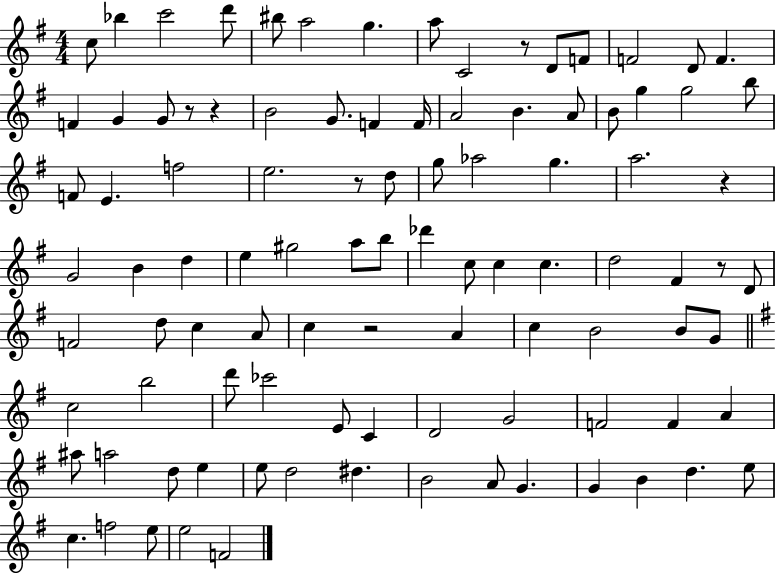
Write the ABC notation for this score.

X:1
T:
M:4/4
L:1/8
K:G
c _b2 c'4 d' | ^b a4 g3 | a C4 z D =F | =F4 D =F3 |
=F2 G2 G z z2 | B4 G3/2 =F2 =F/2 | A4 B3 A | B g2 g4 b |
=F E3 =f4 | e6 z d | g _a4 g3 | a6 z2 |
G4 B2 d2 | e2 ^g4 a b | _d'2 c c2 c3 | d4 F2 z D |
=F4 d c2 A | c2 z4 A2 | c2 B4 B G ||
K:G
c4 b4 | d' _c'4 E =C2 | D4 G4 | =F4 =F2 A2 |
^a =a4 d e2 | e d4 ^d3 | B4 A G3 | G2 B2 d3 e |
c3 =f4 e | e4 =F4 |]